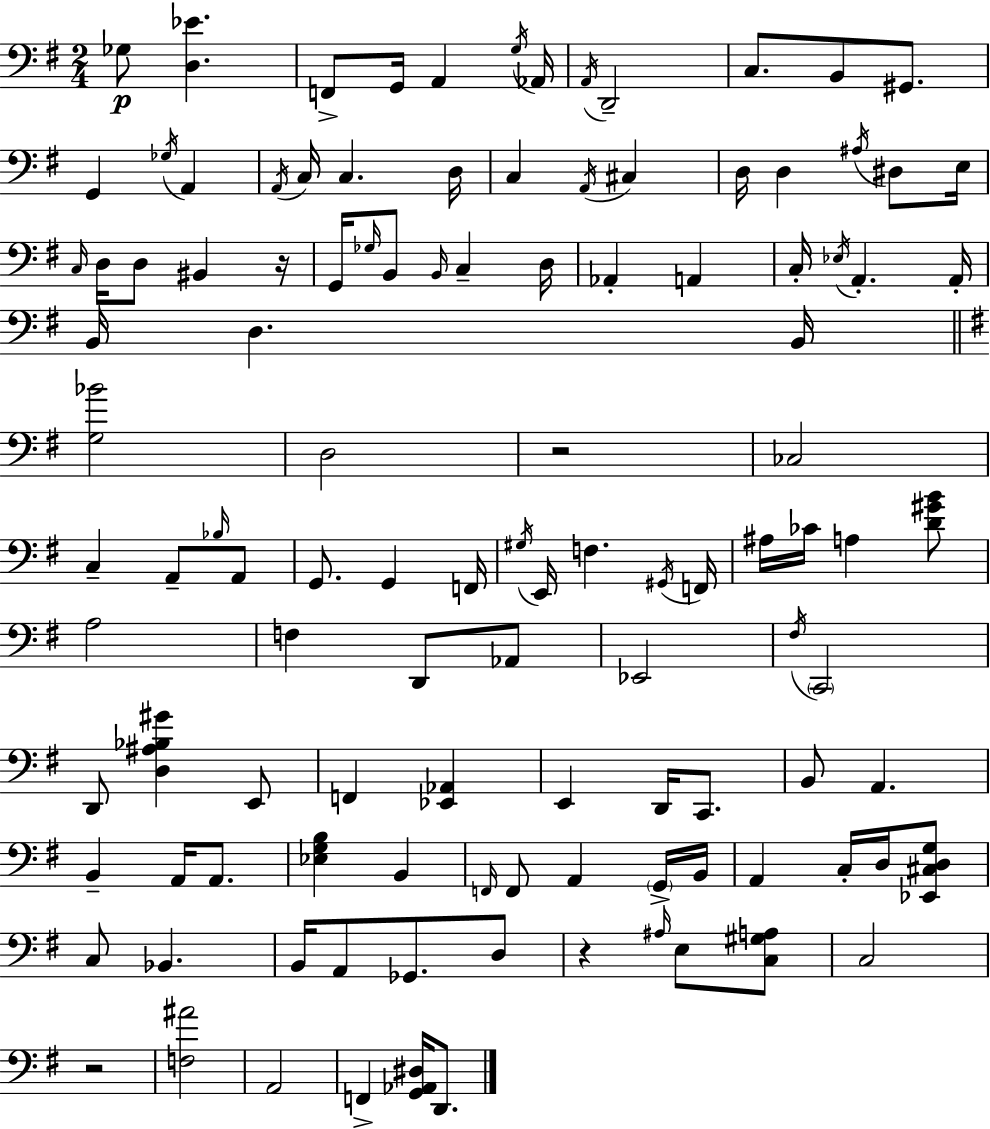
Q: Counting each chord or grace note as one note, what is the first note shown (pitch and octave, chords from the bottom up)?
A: Gb3